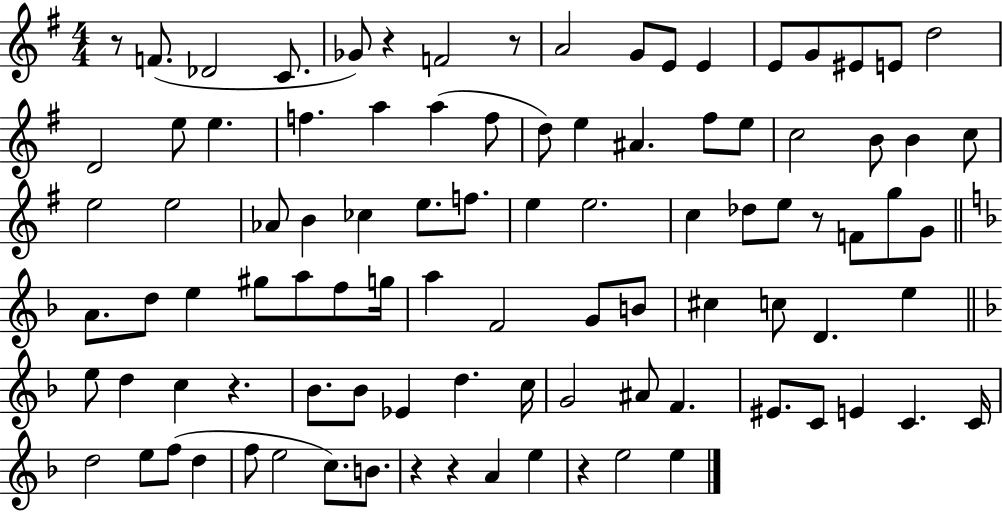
{
  \clef treble
  \numericTimeSignature
  \time 4/4
  \key g \major
  r8 f'8.( des'2 c'8. | ges'8) r4 f'2 r8 | a'2 g'8 e'8 e'4 | e'8 g'8 eis'8 e'8 d''2 | \break d'2 e''8 e''4. | f''4. a''4 a''4( f''8 | d''8) e''4 ais'4. fis''8 e''8 | c''2 b'8 b'4 c''8 | \break e''2 e''2 | aes'8 b'4 ces''4 e''8. f''8. | e''4 e''2. | c''4 des''8 e''8 r8 f'8 g''8 g'8 | \break \bar "||" \break \key d \minor a'8. d''8 e''4 gis''8 a''8 f''8 g''16 | a''4 f'2 g'8 b'8 | cis''4 c''8 d'4. e''4 | \bar "||" \break \key f \major e''8 d''4 c''4 r4. | bes'8. bes'8 ees'4 d''4. c''16 | g'2 ais'8 f'4. | eis'8. c'8 e'4 c'4. c'16 | \break d''2 e''8 f''8( d''4 | f''8 e''2 c''8.) b'8. | r4 r4 a'4 e''4 | r4 e''2 e''4 | \break \bar "|."
}